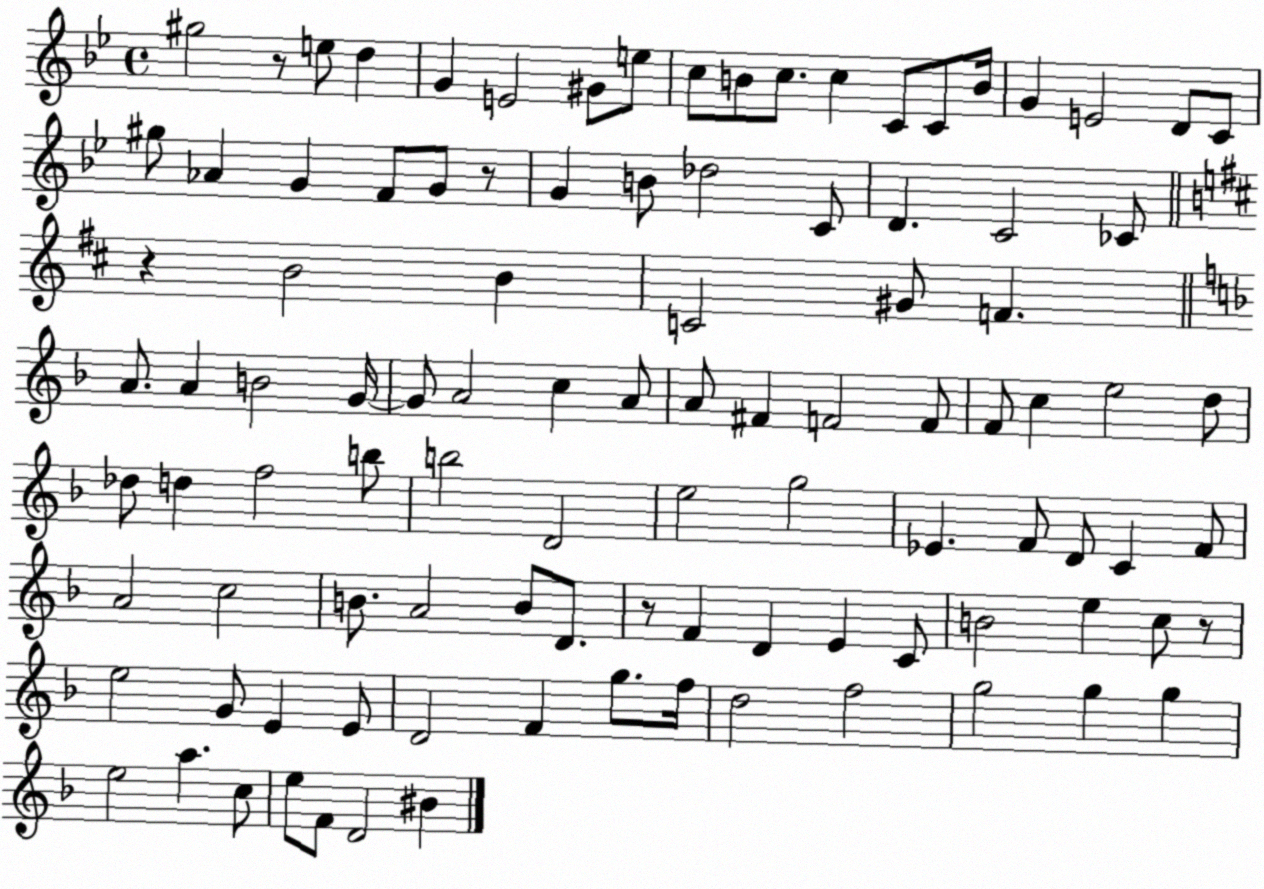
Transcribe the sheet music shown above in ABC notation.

X:1
T:
M:C
L:1/8
K:Bb
^g4 z =e d2 | G2 =E4 ^G =e | c =B c3/2 c2 C C =B/2 | G2 =E4 D C |
^g _A2 =G2 F =G z | G2 =B _d4 C | D3 C4 _C ||
K:D
z2 B4 B2 | =C4 ^G =F3 ||
K:Dm
A3/2 A2 =B4 G/2- | G A4 c2 A | A ^F2 =F4 =F | F c2 e4 d |
_d =d2 f4 =b | =b4 D4 | e4 g4 | _E3 F D C2 F |
A4 c4 | =B3/2 A4 =B D3/2 | z F2 D2 E2 C | =B4 e2 c z |
e4 G E2 E | D4 F2 g3/2 f/2 | d4 f4 | g4 g2 g2 |
e4 a3 c | e F D4 ^B2 |]